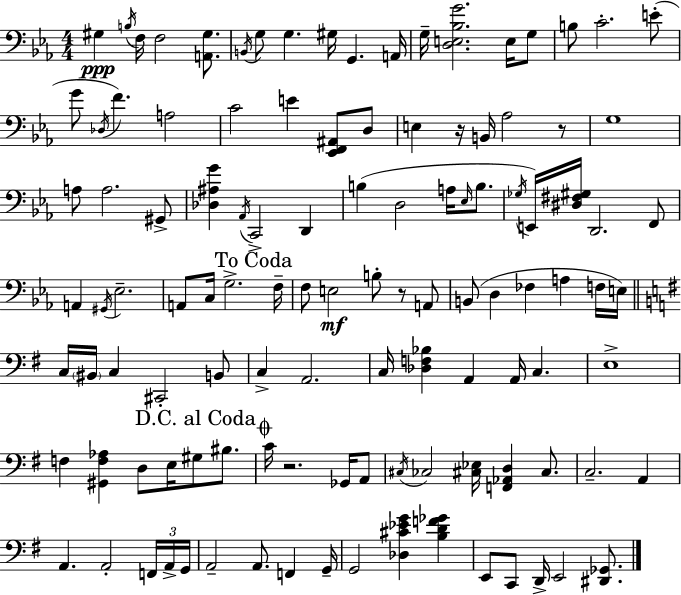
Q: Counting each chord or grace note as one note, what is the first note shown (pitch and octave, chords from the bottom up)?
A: G#3